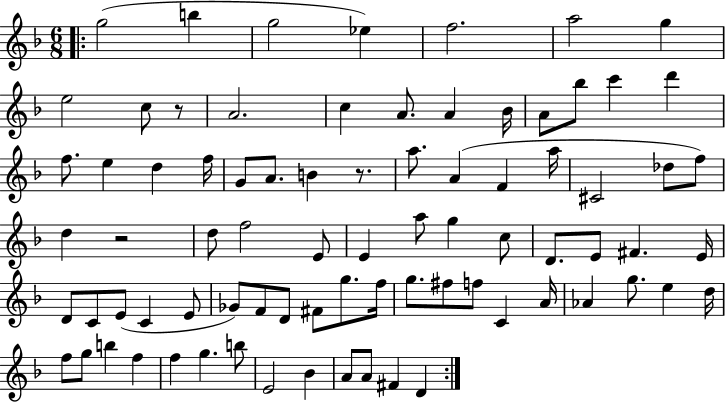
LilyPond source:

{
  \clef treble
  \numericTimeSignature
  \time 6/8
  \key f \major
  \repeat volta 2 { \bar ".|:" g''2( b''4 | g''2 ees''4) | f''2. | a''2 g''4 | \break e''2 c''8 r8 | a'2. | c''4 a'8. a'4 bes'16 | a'8 bes''8 c'''4 d'''4 | \break f''8. e''4 d''4 f''16 | g'8 a'8. b'4 r8. | a''8. a'4( f'4 a''16 | cis'2 des''8 f''8) | \break d''4 r2 | d''8 f''2 e'8 | e'4 a''8 g''4 c''8 | d'8. e'8 fis'4. e'16 | \break d'8 c'8 e'8( c'4 e'8 | ges'8) f'8 d'8 fis'8 g''8. f''16 | g''8. fis''8 f''8 c'4 a'16 | aes'4 g''8. e''4 d''16 | \break f''8 g''8 b''4 f''4 | f''4 g''4. b''8 | e'2 bes'4 | a'8 a'8 fis'4 d'4 | \break }
}